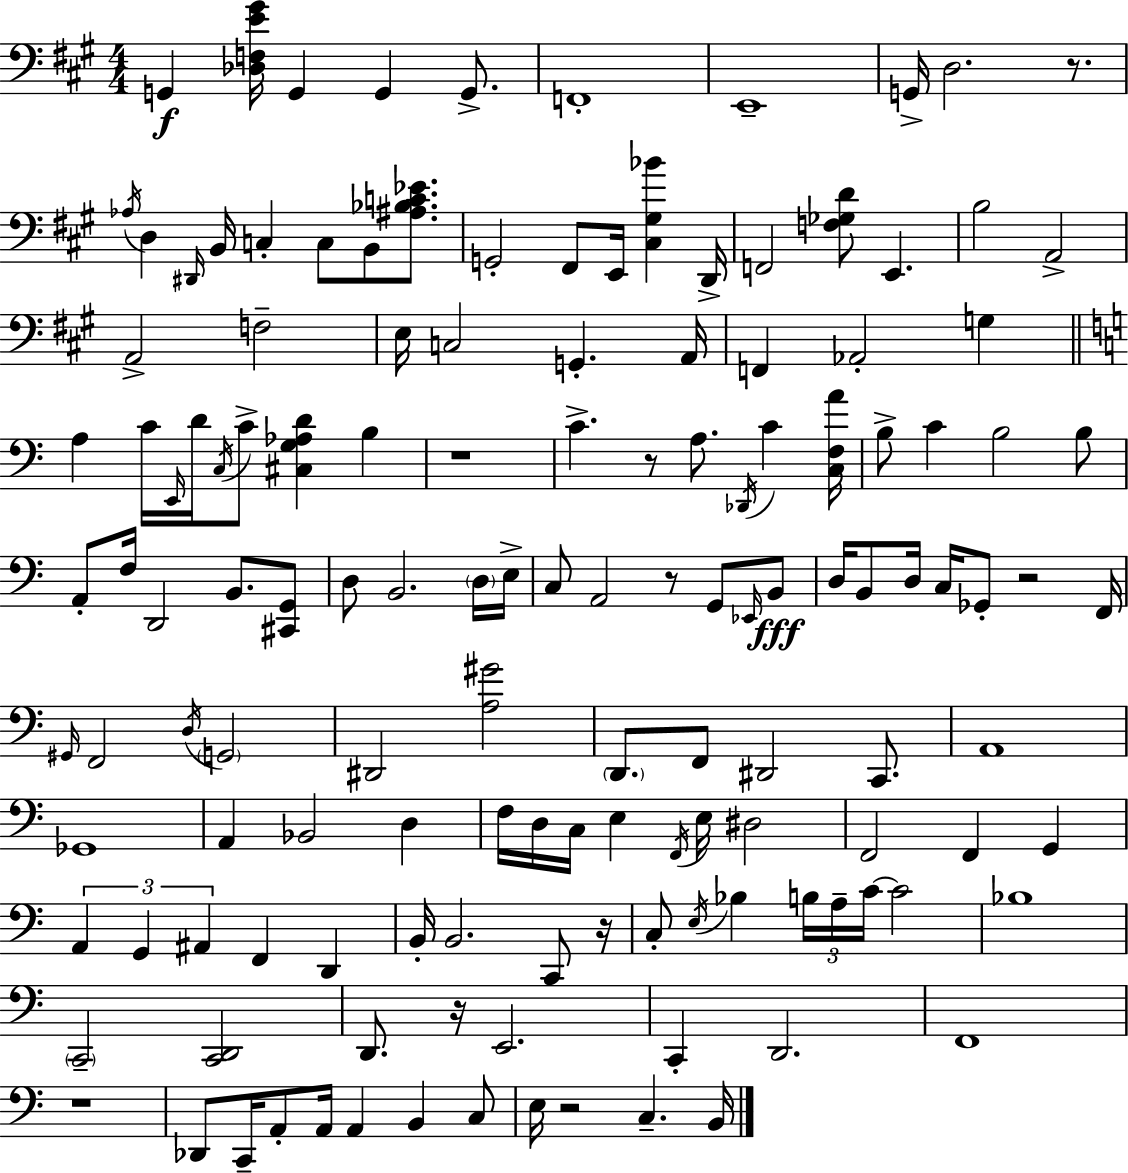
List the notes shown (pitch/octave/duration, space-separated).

G2/q [Db3,F3,E4,G#4]/s G2/q G2/q G2/e. F2/w E2/w G2/s D3/h. R/e. {Ab3/s} D3/q {D#2/s} B2/s C3/q C3/e B2/e [A#3,Bb3,C4,Eb4]/e. G2/h F#2/e E2/s [C#3,G#3,Bb4]/q D2/s F2/h [F3,Gb3,D4]/e E2/q. B3/h A2/h A2/h F3/h E3/s C3/h G2/q. A2/s F2/q Ab2/h G3/q A3/q C4/s {E2/s} D4/s {C3/s} C4/e [C#3,G3,Ab3,D4]/q B3/q R/w C4/q. R/e A3/e. {Db2/s} C4/q [C3,F3,A4]/s B3/e C4/q B3/h B3/e A2/e F3/s D2/h B2/e. [C#2,G2]/e D3/e B2/h. D3/s E3/s C3/e A2/h R/e G2/e {Eb2/s} B2/e D3/s B2/e D3/s C3/s Gb2/e R/h F2/s {G#2/s} F2/h {D3/s} G2/h D#2/h [A3,G#4]/h D2/e. F2/e D#2/h C2/e. A2/w Gb2/w A2/q Bb2/h D3/q F3/s D3/s C3/s E3/q {F2/s} E3/s D#3/h F2/h F2/q G2/q 3(A2/q G2/q A#2/q) F2/q D2/q B2/s B2/h. C2/e R/s C3/e {E3/s} Bb3/q 3(B3/s A3/s C4/s) C4/h Bb3/w C2/h [C2,D2]/h D2/e. R/s E2/h. C2/q D2/h. F2/w R/w Db2/e C2/s A2/e A2/s A2/q B2/q C3/e E3/s R/h C3/q. B2/s